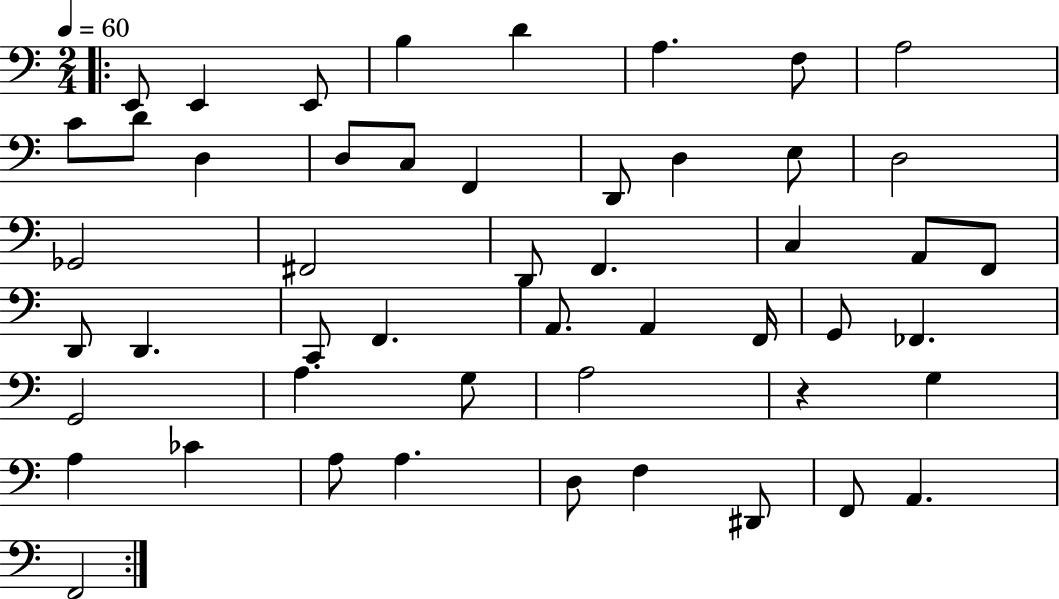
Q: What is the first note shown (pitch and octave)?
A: E2